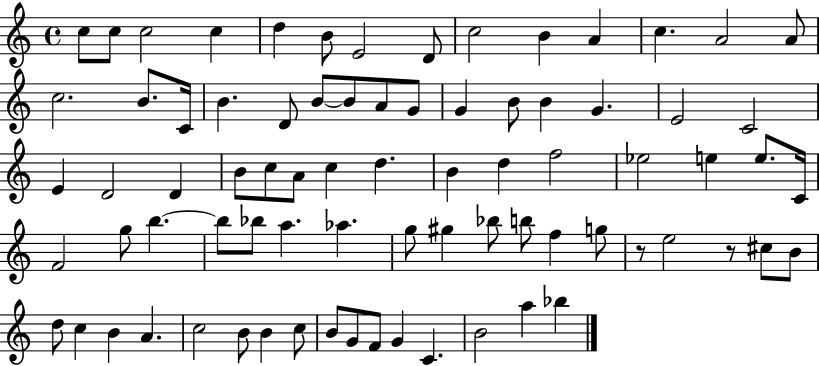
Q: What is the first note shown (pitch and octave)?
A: C5